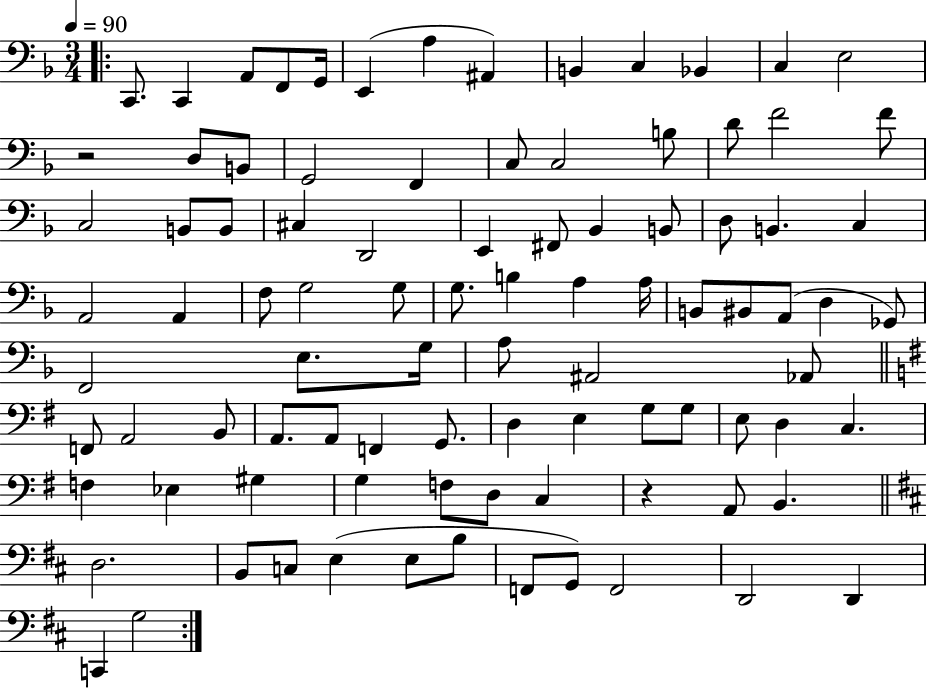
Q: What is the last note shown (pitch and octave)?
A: G3